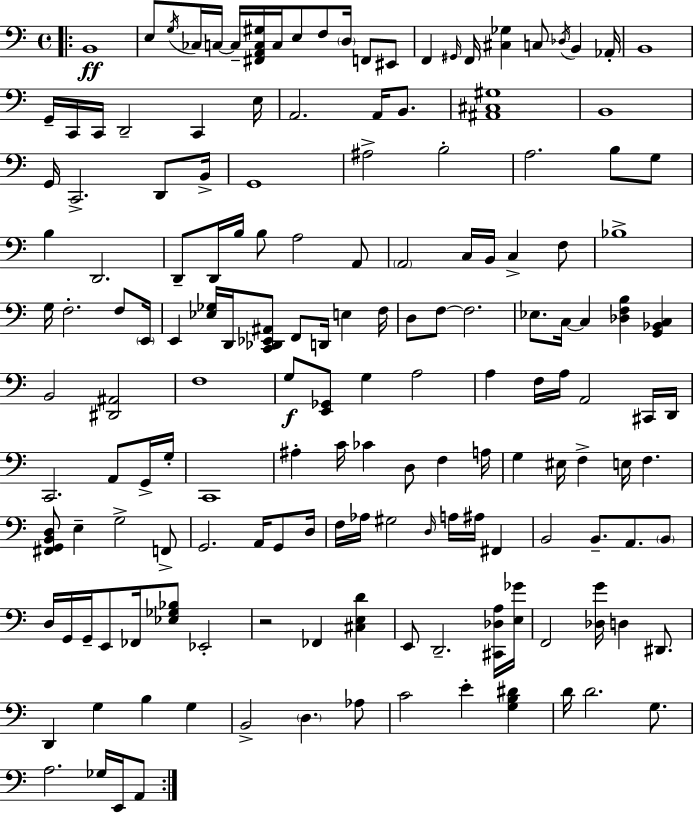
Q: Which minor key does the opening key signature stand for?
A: A minor